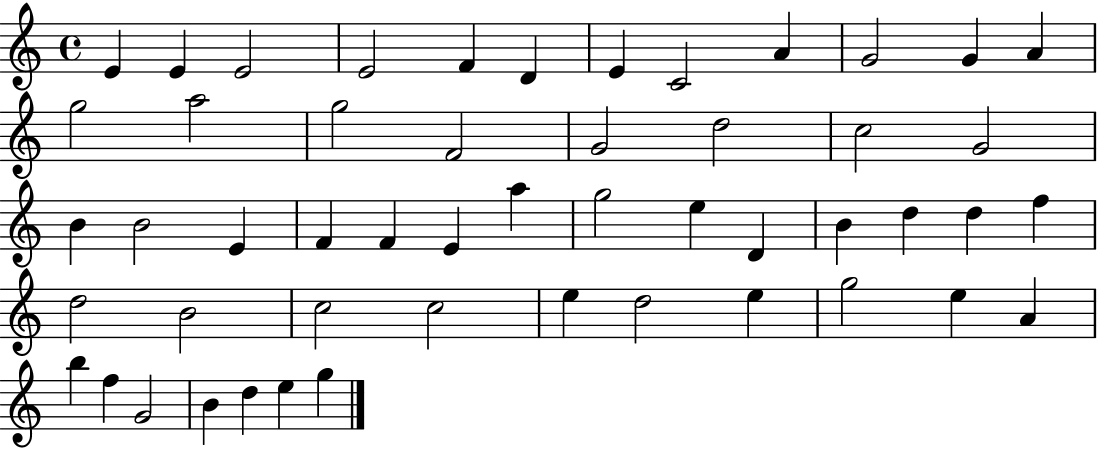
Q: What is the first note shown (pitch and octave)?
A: E4